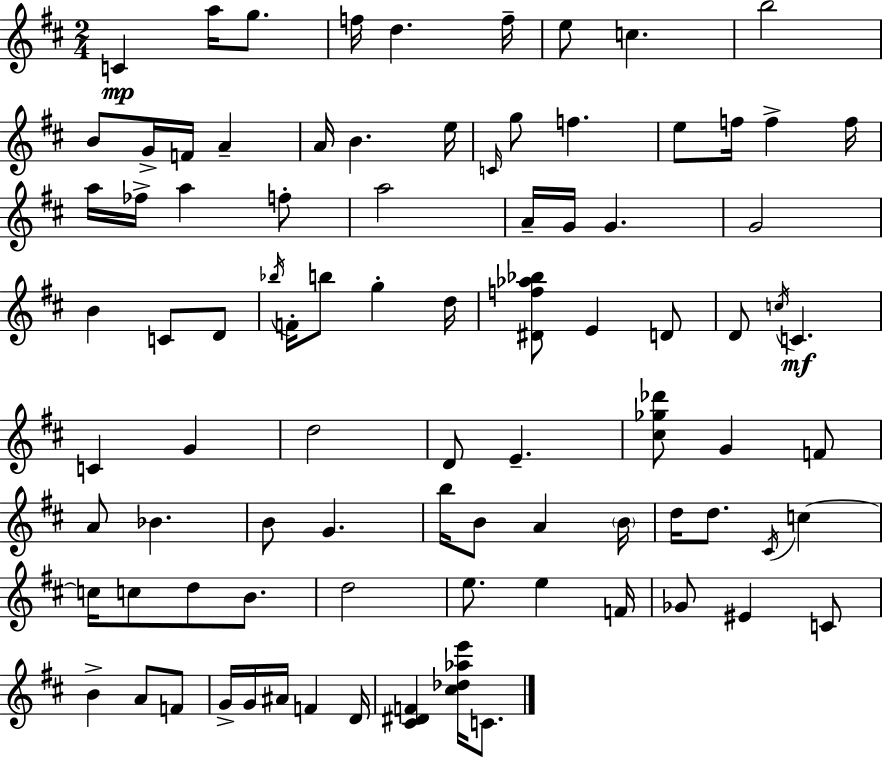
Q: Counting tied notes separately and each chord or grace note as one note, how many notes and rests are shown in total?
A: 88